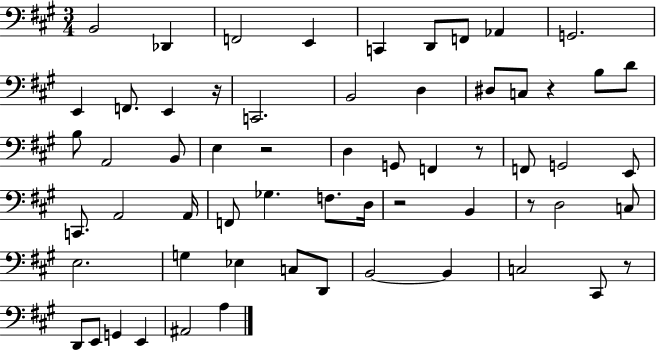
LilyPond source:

{
  \clef bass
  \numericTimeSignature
  \time 3/4
  \key a \major
  b,2 des,4 | f,2 e,4 | c,4 d,8 f,8 aes,4 | g,2. | \break e,4 f,8. e,4 r16 | c,2. | b,2 d4 | dis8 c8 r4 b8 d'8 | \break b8 a,2 b,8 | e4 r2 | d4 g,8 f,4 r8 | f,8 g,2 e,8 | \break c,8. a,2 a,16 | f,8 ges4. f8. d16 | r2 b,4 | r8 d2 c8 | \break e2. | g4 ees4 c8 d,8 | b,2~ b,4 | c2 cis,8 r8 | \break d,8 e,8 g,4 e,4 | ais,2 a4 | \bar "|."
}